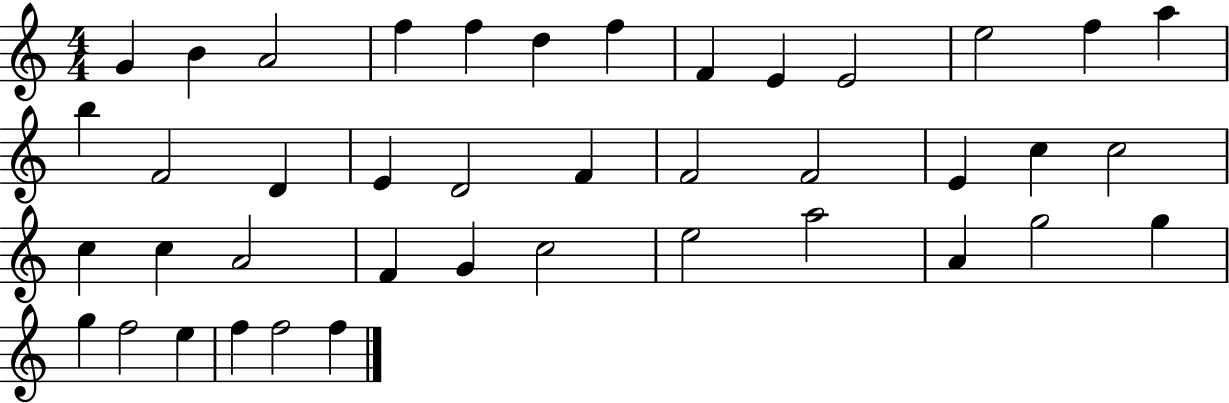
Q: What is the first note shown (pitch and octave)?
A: G4